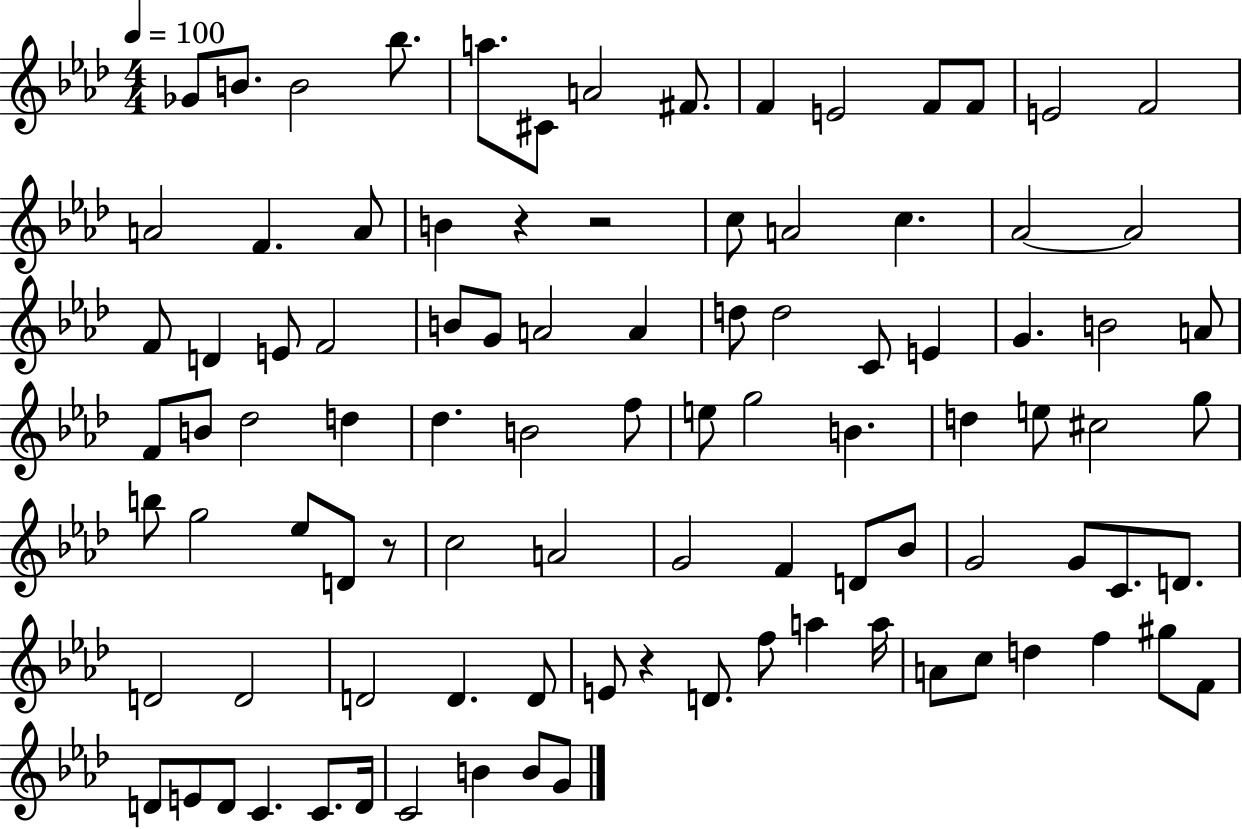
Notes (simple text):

Gb4/e B4/e. B4/h Bb5/e. A5/e. C#4/e A4/h F#4/e. F4/q E4/h F4/e F4/e E4/h F4/h A4/h F4/q. A4/e B4/q R/q R/h C5/e A4/h C5/q. Ab4/h Ab4/h F4/e D4/q E4/e F4/h B4/e G4/e A4/h A4/q D5/e D5/h C4/e E4/q G4/q. B4/h A4/e F4/e B4/e Db5/h D5/q Db5/q. B4/h F5/e E5/e G5/h B4/q. D5/q E5/e C#5/h G5/e B5/e G5/h Eb5/e D4/e R/e C5/h A4/h G4/h F4/q D4/e Bb4/e G4/h G4/e C4/e. D4/e. D4/h D4/h D4/h D4/q. D4/e E4/e R/q D4/e. F5/e A5/q A5/s A4/e C5/e D5/q F5/q G#5/e F4/e D4/e E4/e D4/e C4/q. C4/e. D4/s C4/h B4/q B4/e G4/e